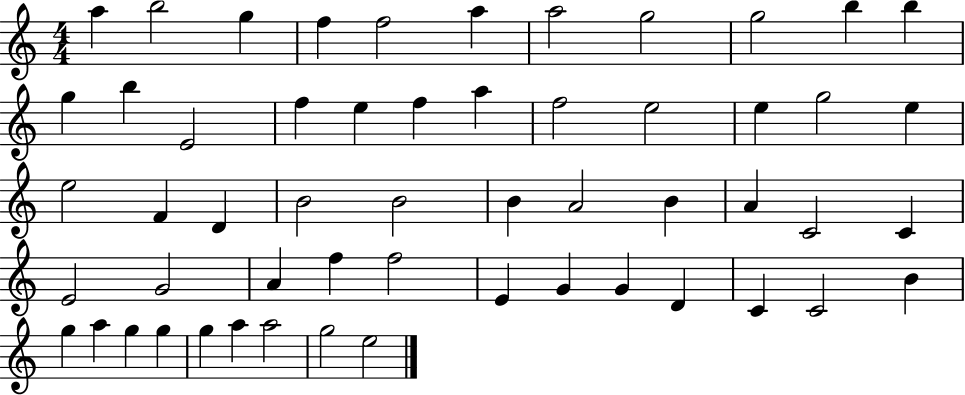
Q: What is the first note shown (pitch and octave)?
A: A5